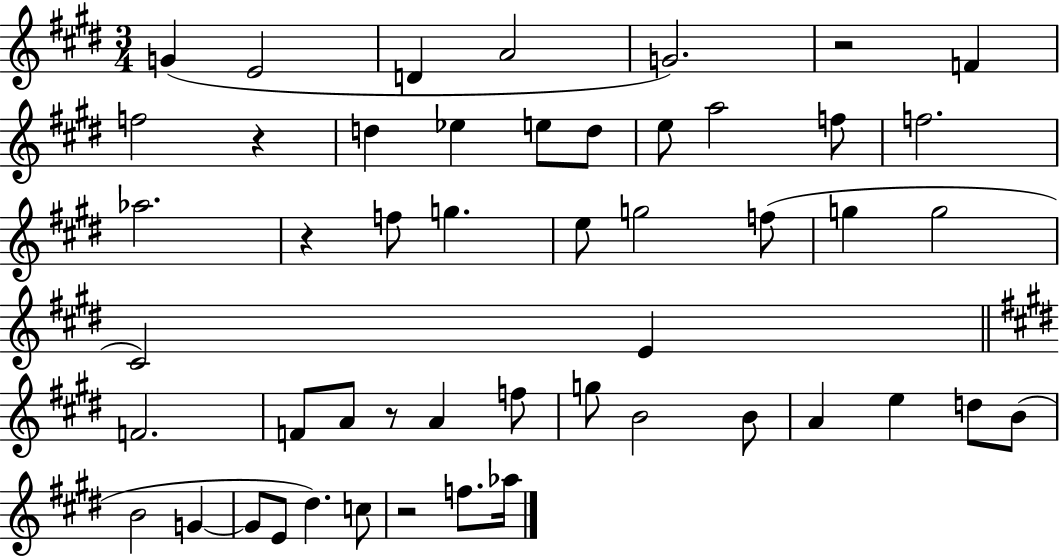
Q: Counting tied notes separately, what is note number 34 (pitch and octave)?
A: A4